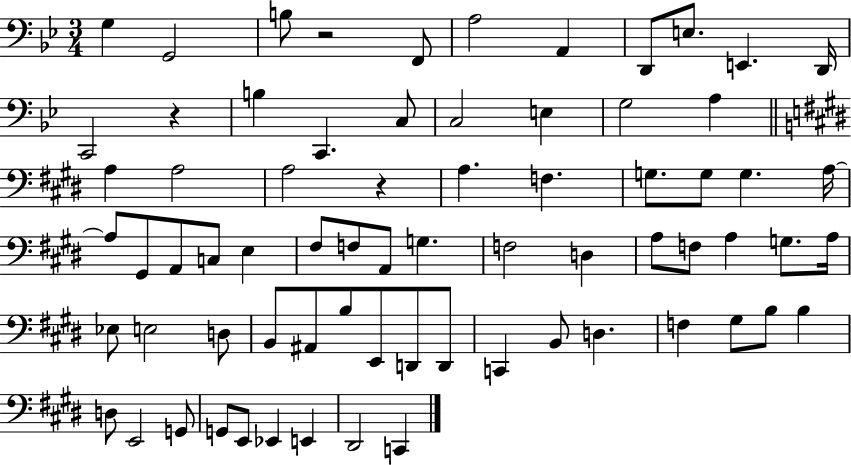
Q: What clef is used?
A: bass